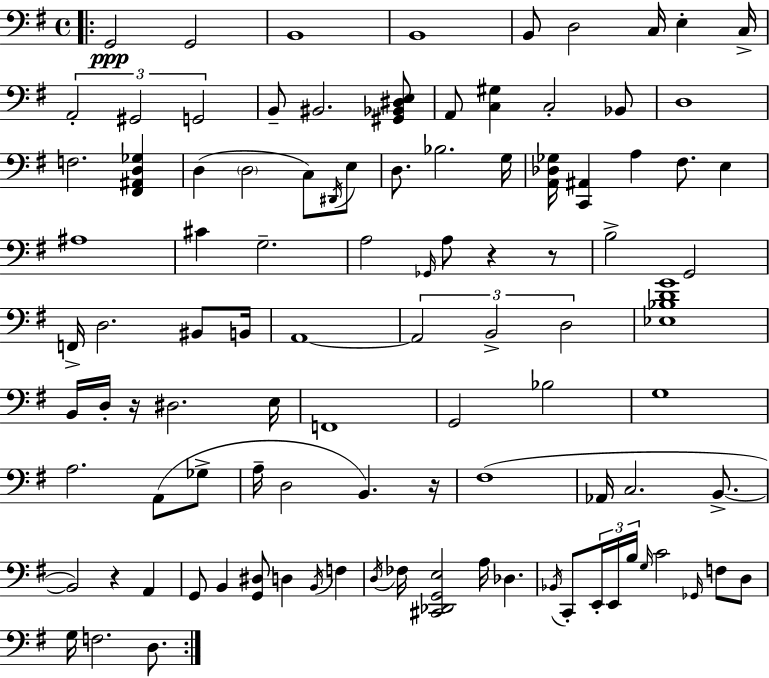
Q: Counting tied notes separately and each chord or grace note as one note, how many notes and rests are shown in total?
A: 101